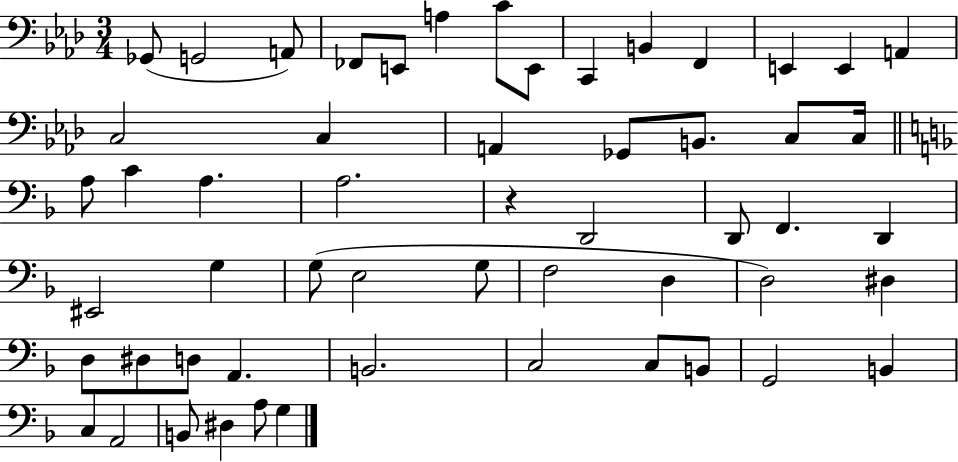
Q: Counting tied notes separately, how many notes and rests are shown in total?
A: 55